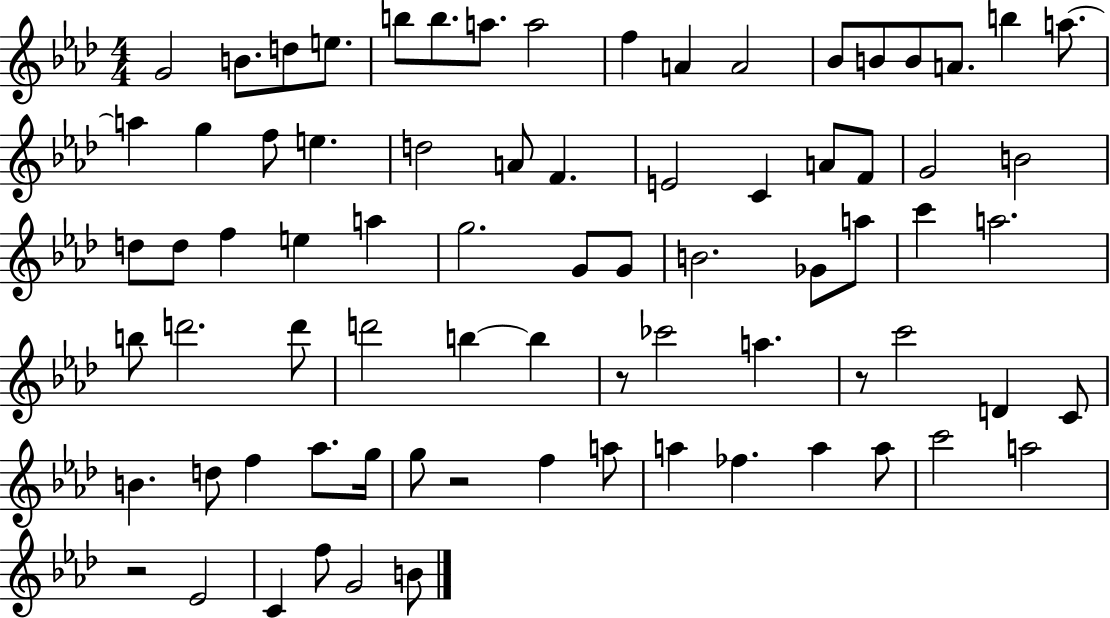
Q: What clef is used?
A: treble